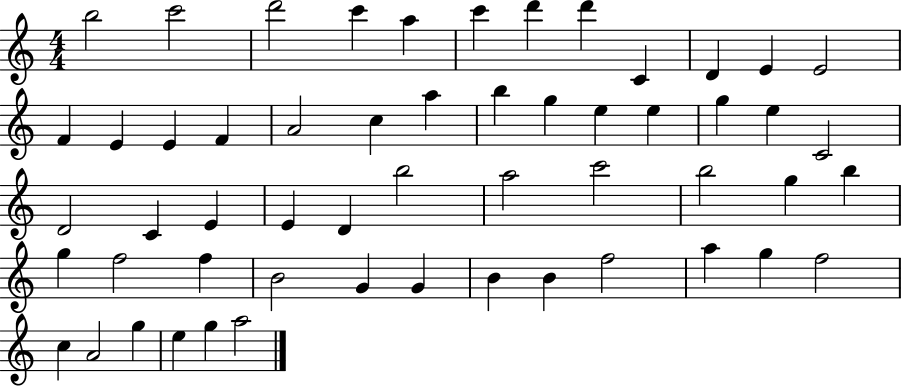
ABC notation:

X:1
T:
M:4/4
L:1/8
K:C
b4 c'4 | d'4 c'2 a2 | c'2 d'2 d'2 C2 | D2 E2 E4 |
F2 E2 E2 F2 | A4 c2 a2 | b2 g2 e2 e2 | g2 e2 C4 |
D4 C2 E2 | E2 D2 b4 | a4 c'4 | b4 g2 b2 |
g2 f4 f2 | B4 G2 G2 | B2 B2 f4 | a2 g2 f4 |
c2 A4 g2 | e2 g2 a4 |]